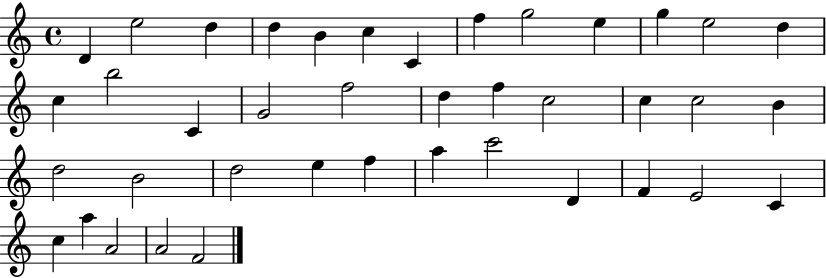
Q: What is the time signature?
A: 4/4